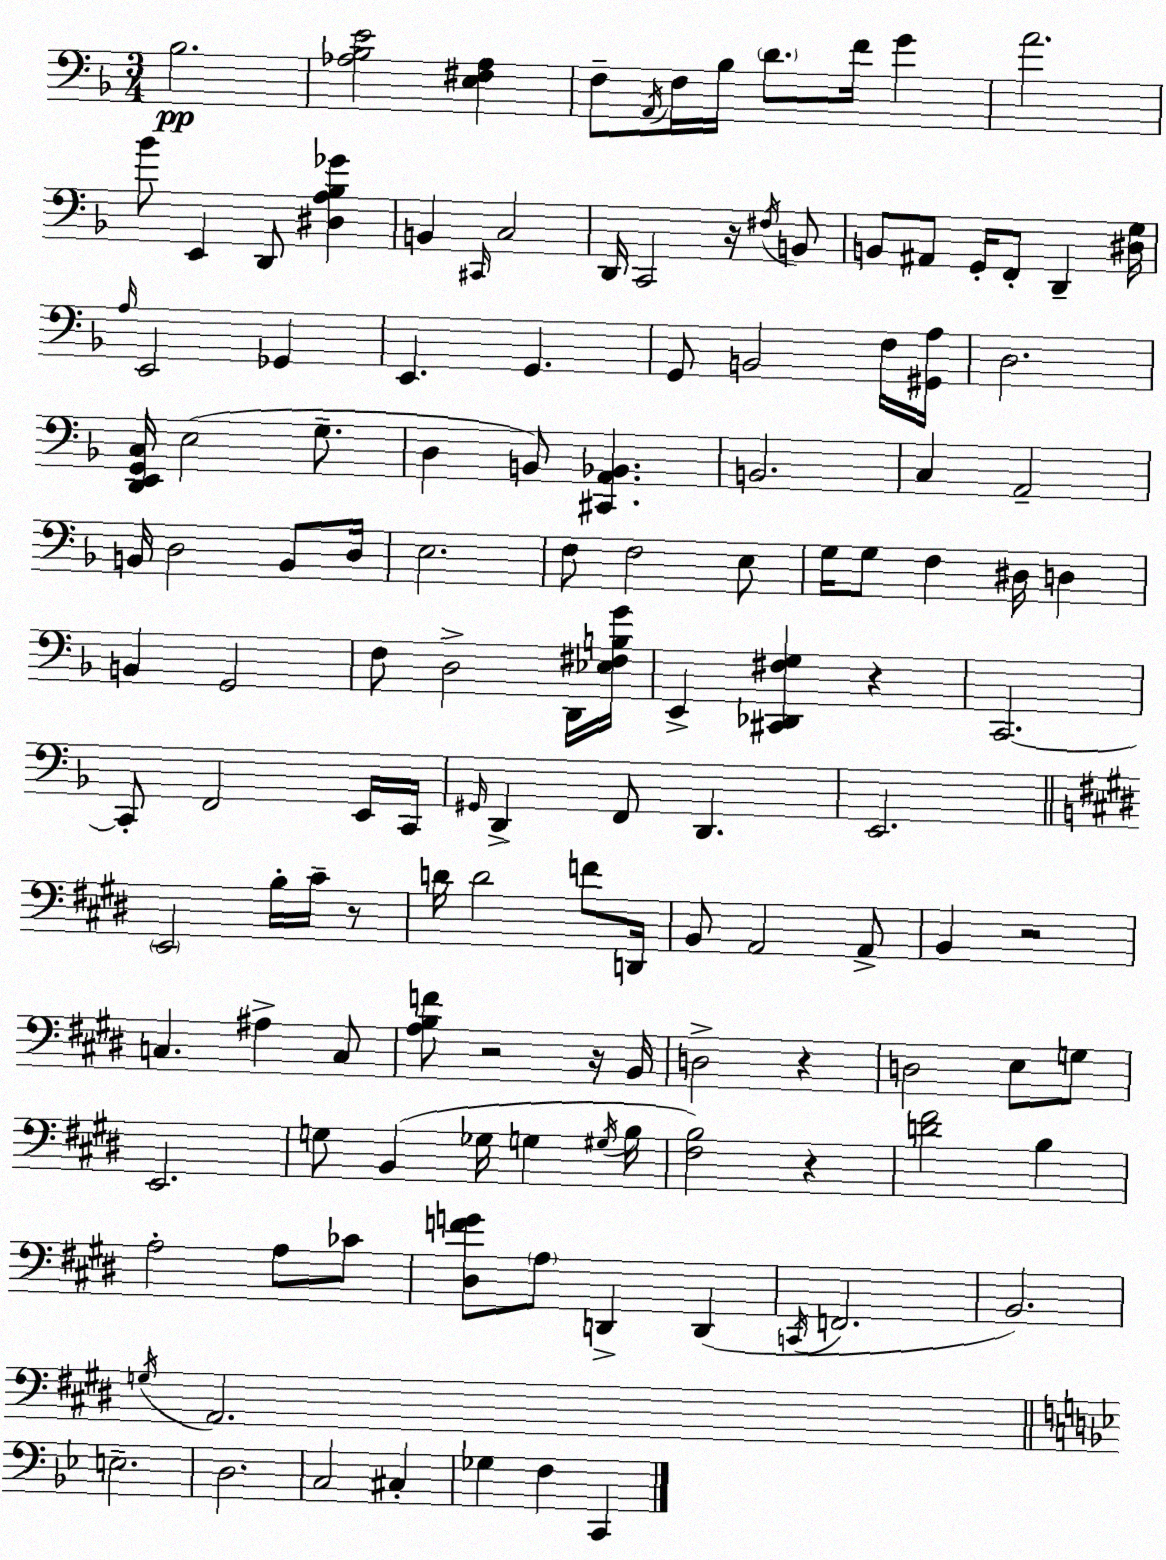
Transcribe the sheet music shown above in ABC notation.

X:1
T:
M:3/4
L:1/8
K:Dm clef=bass
!pp!B,6 | [_A,B,E]4 [E,^F,_A,]2 | !tenuto!F, {/A,,/2} F,/2 B,/2 D3/2 F/2 G2 | A6 |
B E,,2 D,, [^D,A,B,_G]2 | =B,,2 {^C,,/2} =C,4 | D,,/2 C,,4 z/2 {/^F,/2} =B,, | =B,, ^A,, .G,,/2 .F,, !tenuto!D,,2 [^D,G,]/2 |
{A,/2} E,,4 _G,,2 | E,,3 G,,3 | G,, =B,,4 F,/2 [^G,,A,]/2 | D,6 |
[D,,E,,G,,C,]/2 (E,4 !tenuto!G,3/2 | D,2 =B,,) [^C,,A,,_B,,]3 | =B,,6 | C,2 !tenuto!A,,4 |
=B,,/2 D,4 =B,, D,/2 | E,6 | F, F,4 E, | G,/2 G, F,2 ^D,/2 =D,2 |
=B,,2 G,,4 | F, !accent!D,4 D,,/2 [_E,^F,=B,G]/2 | !accent!E,,2 [^C,,_D,,^F,G,]2 z2 | C,,6- |
.C,, F,,4 E,,/2 C,,/2 | {^G,,/2} !accent!D,,2 F,, D,,3 | E,,6 ||
K:E clef=bass
E,,4 .B,/2 !tenuto!C/2 z | =D/2 =D4 =F =D,,/2 | B,, A,,4 !accent!A,, | B,,2 z4 |
=C,3 !accent!^A,2 =C, | [A,B,=F] z4 z/2 B,,/2 | !accent!=D,4 z2 | =D,4 E, =G, |
E,,6 | =G, (B,,2 _G,/2 =G,2 {/^G,/2} B,/2 | [F,B,]4) z2 | [=DF]4 B,2 |
.A,4 A, _C | [D,=F=G] A, !accent!=D,,2 (=D,,2 | {/=C,,/2} =F,,6 | B,,6) |
{/=G,/2} A,,6 ||
K:Gm clef=bass
!tenuto!=E,6 | D,6 | C,4 .^C,2 | _G,2 F,2 C,,2 |]